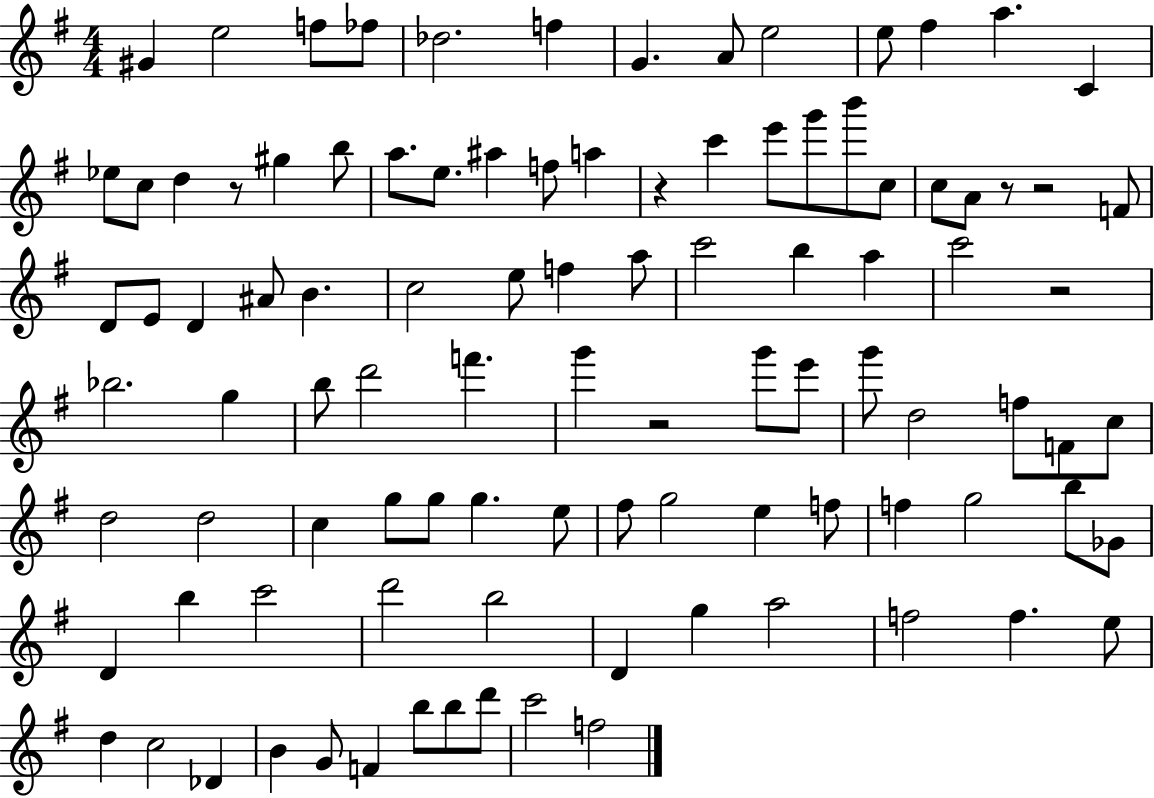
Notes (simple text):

G#4/q E5/h F5/e Fb5/e Db5/h. F5/q G4/q. A4/e E5/h E5/e F#5/q A5/q. C4/q Eb5/e C5/e D5/q R/e G#5/q B5/e A5/e. E5/e. A#5/q F5/e A5/q R/q C6/q E6/e G6/e B6/e C5/e C5/e A4/e R/e R/h F4/e D4/e E4/e D4/q A#4/e B4/q. C5/h E5/e F5/q A5/e C6/h B5/q A5/q C6/h R/h Bb5/h. G5/q B5/e D6/h F6/q. G6/q R/h G6/e E6/e G6/e D5/h F5/e F4/e C5/e D5/h D5/h C5/q G5/e G5/e G5/q. E5/e F#5/e G5/h E5/q F5/e F5/q G5/h B5/e Gb4/e D4/q B5/q C6/h D6/h B5/h D4/q G5/q A5/h F5/h F5/q. E5/e D5/q C5/h Db4/q B4/q G4/e F4/q B5/e B5/e D6/e C6/h F5/h